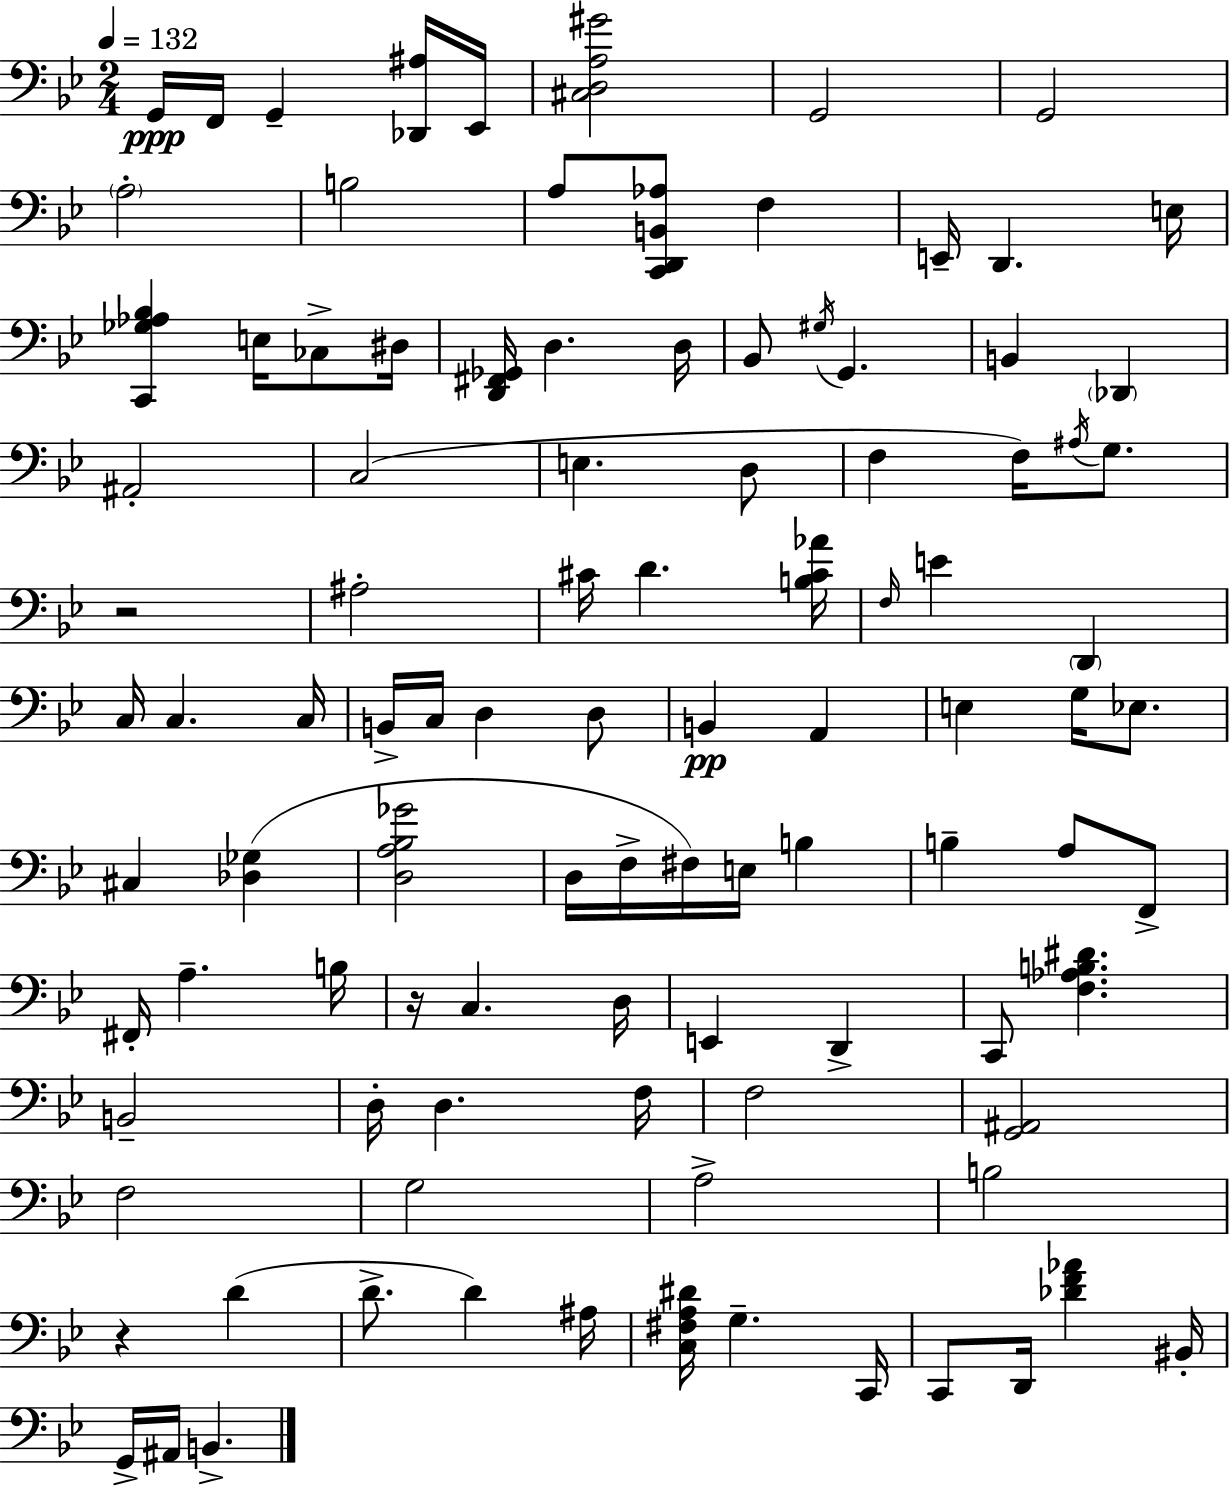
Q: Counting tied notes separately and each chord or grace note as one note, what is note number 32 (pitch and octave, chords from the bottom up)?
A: D3